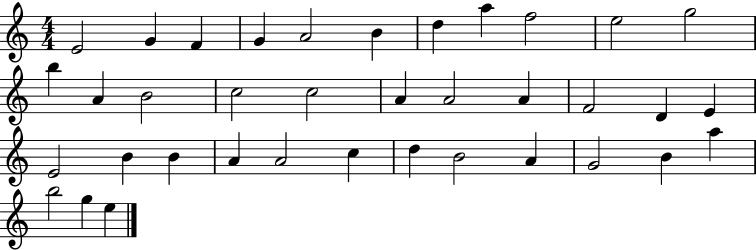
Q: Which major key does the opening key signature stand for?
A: C major